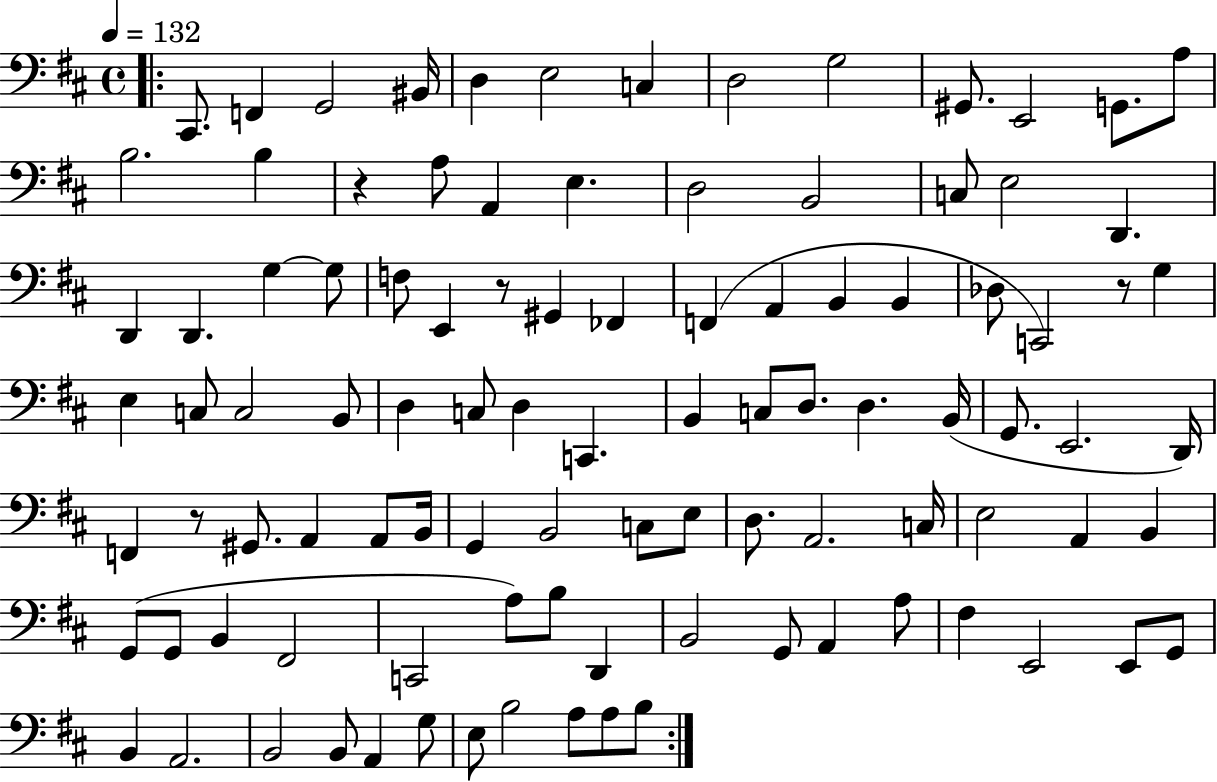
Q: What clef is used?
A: bass